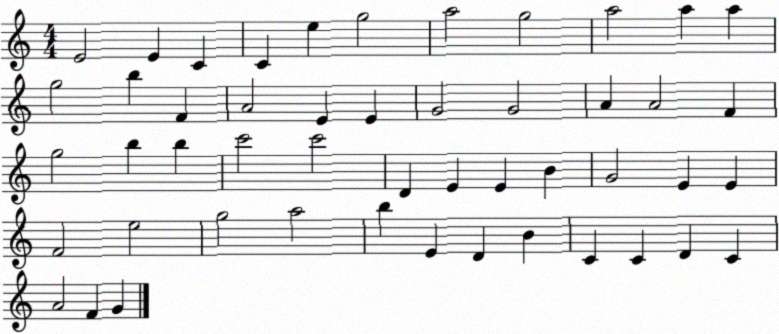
X:1
T:
M:4/4
L:1/8
K:C
E4 E2 C2 | C2 e2 g4 | a4 g4 | a4 a2 a2 |
g4 b2 F2 | A4 E2 E2 | G4 G4 | A2 A4 F2 |
g4 b2 b2 | c'4 c'4 | D2 E2 E2 B2 | G4 E2 E2 |
F4 e4 | g4 a4 | b2 E2 D2 B2 | C2 C2 D2 C2 |
A4 F2 G2 |]